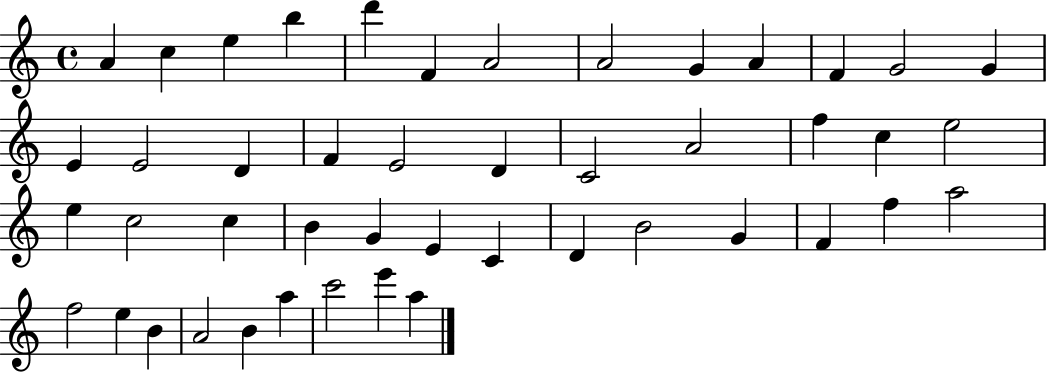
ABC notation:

X:1
T:
M:C
L:1/8
K:C
A2 c2 e2 b2 | d'2 F2 A4 | A4 G2 A2 | F2 G4 G2 |
E2 E4 D2 | F2 E4 D2 | C4 A4 | f2 c2 e4 |
e2 c4 c2 | B2 G2 E2 C2 | D2 B4 G2 | F2 f2 a4 |
f4 e2 B2 | A4 B2 a2 | c'4 e'2 a2 |]